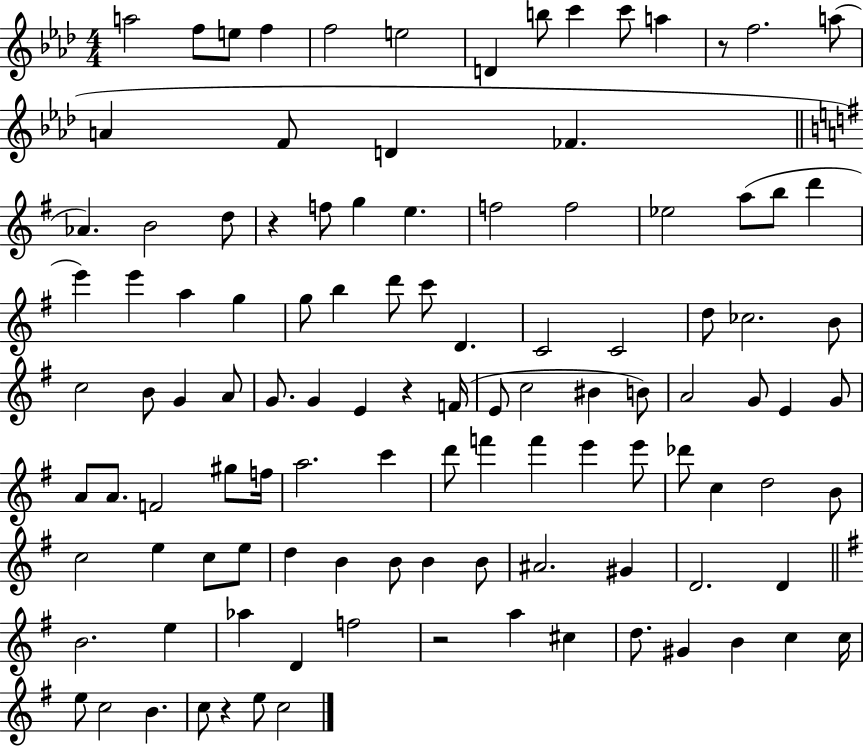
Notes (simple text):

A5/h F5/e E5/e F5/q F5/h E5/h D4/q B5/e C6/q C6/e A5/q R/e F5/h. A5/e A4/q F4/e D4/q Fb4/q. Ab4/q. B4/h D5/e R/q F5/e G5/q E5/q. F5/h F5/h Eb5/h A5/e B5/e D6/q E6/q E6/q A5/q G5/q G5/e B5/q D6/e C6/e D4/q. C4/h C4/h D5/e Cb5/h. B4/e C5/h B4/e G4/q A4/e G4/e. G4/q E4/q R/q F4/s E4/e C5/h B#4/q B4/e A4/h G4/e E4/q G4/e A4/e A4/e. F4/h G#5/e F5/s A5/h. C6/q D6/e F6/q F6/q E6/q E6/e Db6/e C5/q D5/h B4/e C5/h E5/q C5/e E5/e D5/q B4/q B4/e B4/q B4/e A#4/h. G#4/q D4/h. D4/q B4/h. E5/q Ab5/q D4/q F5/h R/h A5/q C#5/q D5/e. G#4/q B4/q C5/q C5/s E5/e C5/h B4/q. C5/e R/q E5/e C5/h